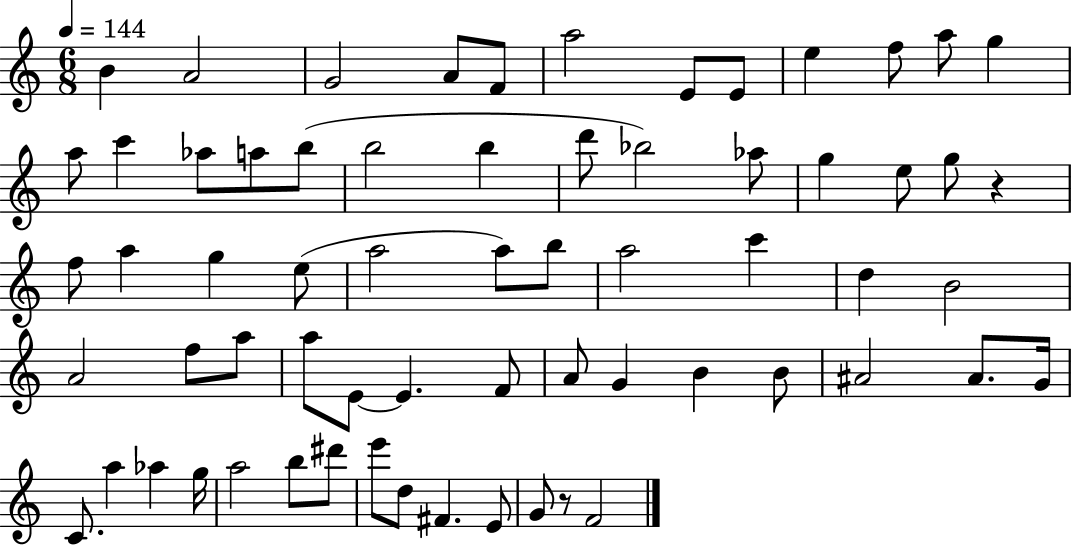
B4/q A4/h G4/h A4/e F4/e A5/h E4/e E4/e E5/q F5/e A5/e G5/q A5/e C6/q Ab5/e A5/e B5/e B5/h B5/q D6/e Bb5/h Ab5/e G5/q E5/e G5/e R/q F5/e A5/q G5/q E5/e A5/h A5/e B5/e A5/h C6/q D5/q B4/h A4/h F5/e A5/e A5/e E4/e E4/q. F4/e A4/e G4/q B4/q B4/e A#4/h A#4/e. G4/s C4/e. A5/q Ab5/q G5/s A5/h B5/e D#6/e E6/e D5/e F#4/q. E4/e G4/e R/e F4/h